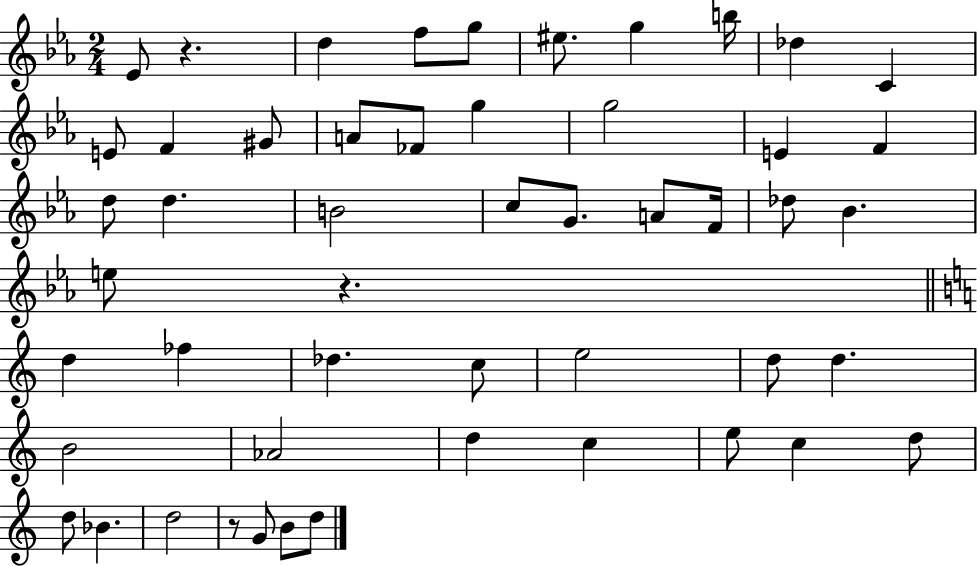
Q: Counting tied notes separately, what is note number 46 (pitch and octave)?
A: G4